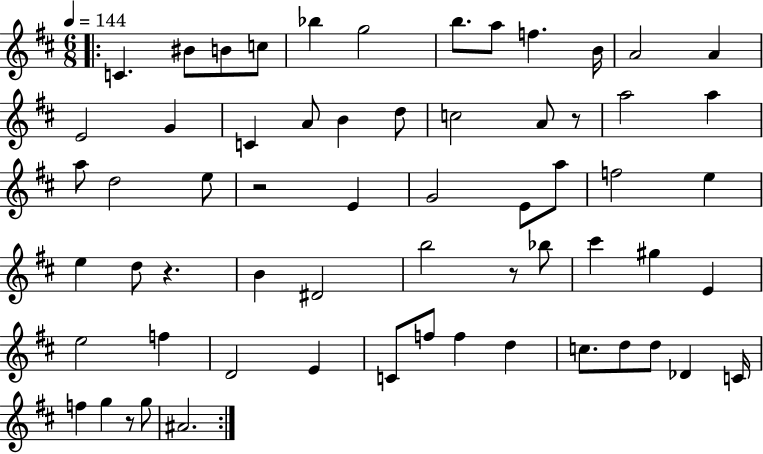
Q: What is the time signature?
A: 6/8